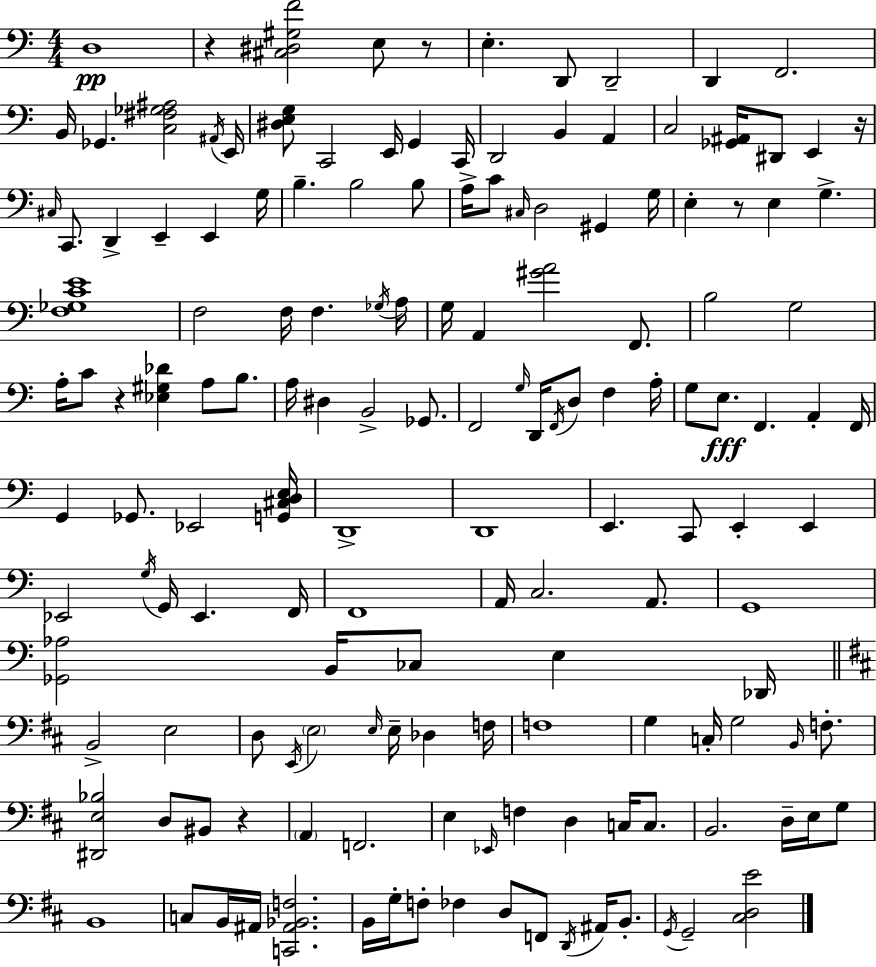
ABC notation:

X:1
T:
M:4/4
L:1/8
K:C clef=bass
!pp!D,8 | z2 [^C,^D,^G,F]4 E, z | .E,3 D,, !tenuto!D,,4 | D,,2 F,,6 |
B,,/2 _G,,3 [C,^F,_G,^A,]4 {/^A,,/2} E,,/2 | [^D,E,G,] C,,4 E,,/2 G,,2 C,,/2 | D,,4 B,,2 A,,2 | C,4 [_G,,^A,,]/2 ^D,, E,,2 z/2 |
{^C,/2} =C,,3/2 !accent!D,,2 !tenuto!E,,2 E,,2 G,/2 | !tenuto!B,3 B,4 B, | !accent!A,/2 C {^C,/2} D,4 ^G,,2 =G,/2 | .E,2 z E,2 !accent!G,3 |
[F,_G,CE]8 | F,4 F,/2 F,3 {/_G,/2} A,/2 | G,/2 A,,2 [^GA]4 F,,3/2 | B,4 G,4 |
.A,/2 C z2 [_E,^G,_D]2 A, B,3/2 | A,/2 ^D,2 !accent!B,,4 _G,,3/2 | F,,4 {G,/2} D,,/2 {/F,,/2} D, F,2 .A,/2 | G, !fff!E,3/2 F,,3 .A,,2 F,,/2 |
G,,2 _G,,3/2 _E,,4 [=G,,^C,D,=E,]/2 | !accent!D,,8 | D,,8 | E,,3 C,, .E,,2 E,,2 |
_E,,4 {/G,/2} G,,/2 _E,,3 F,,/2 | F,,8 | A,,/2 C,6 A,,3/2 | G,,8 |
[_G,,_A,]4 B,,/2 _C, E,2 _D,,/2 ||
K:D clef=bass
!accent!B,,4 E,4 | D, {/E,,/2} E,4 {E,/2} !tenuto!E,/2 _D,2 =F,/2 | =F,8 | G,2 .=C,/2 G,4 {B,,/2} .=F,3/2 |
[^D,,E,_B,]4 =D, ^B,, z2 | A,,2 =F,,6 | E,2 {_E,,/2} =F,2 D,2 =C,/2 =C,3/2 | B,,6 !tenuto!D,/2 E,/2 G, |
B,,8 | =C, B,,/2 ^A,,/2 [=C,,^A,,_B,,=F,]6 | B,,/2 .G,/2 .=F, _F,2 D, =F,, {/D,,/2} ^A,,/2 .B,,3/2 | {/G,,/2} !tenuto!G,,4 [C,D,E]4 |]